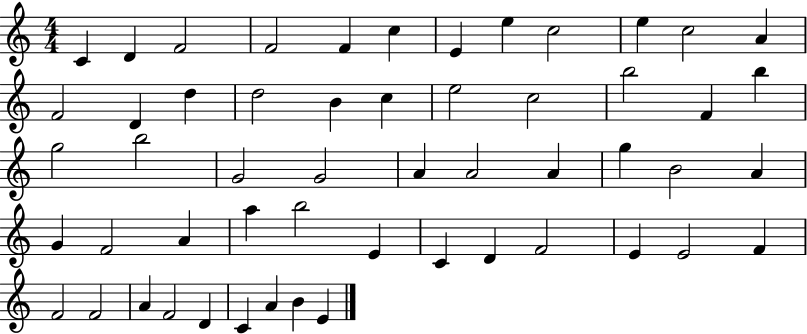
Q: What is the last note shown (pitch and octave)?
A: E4